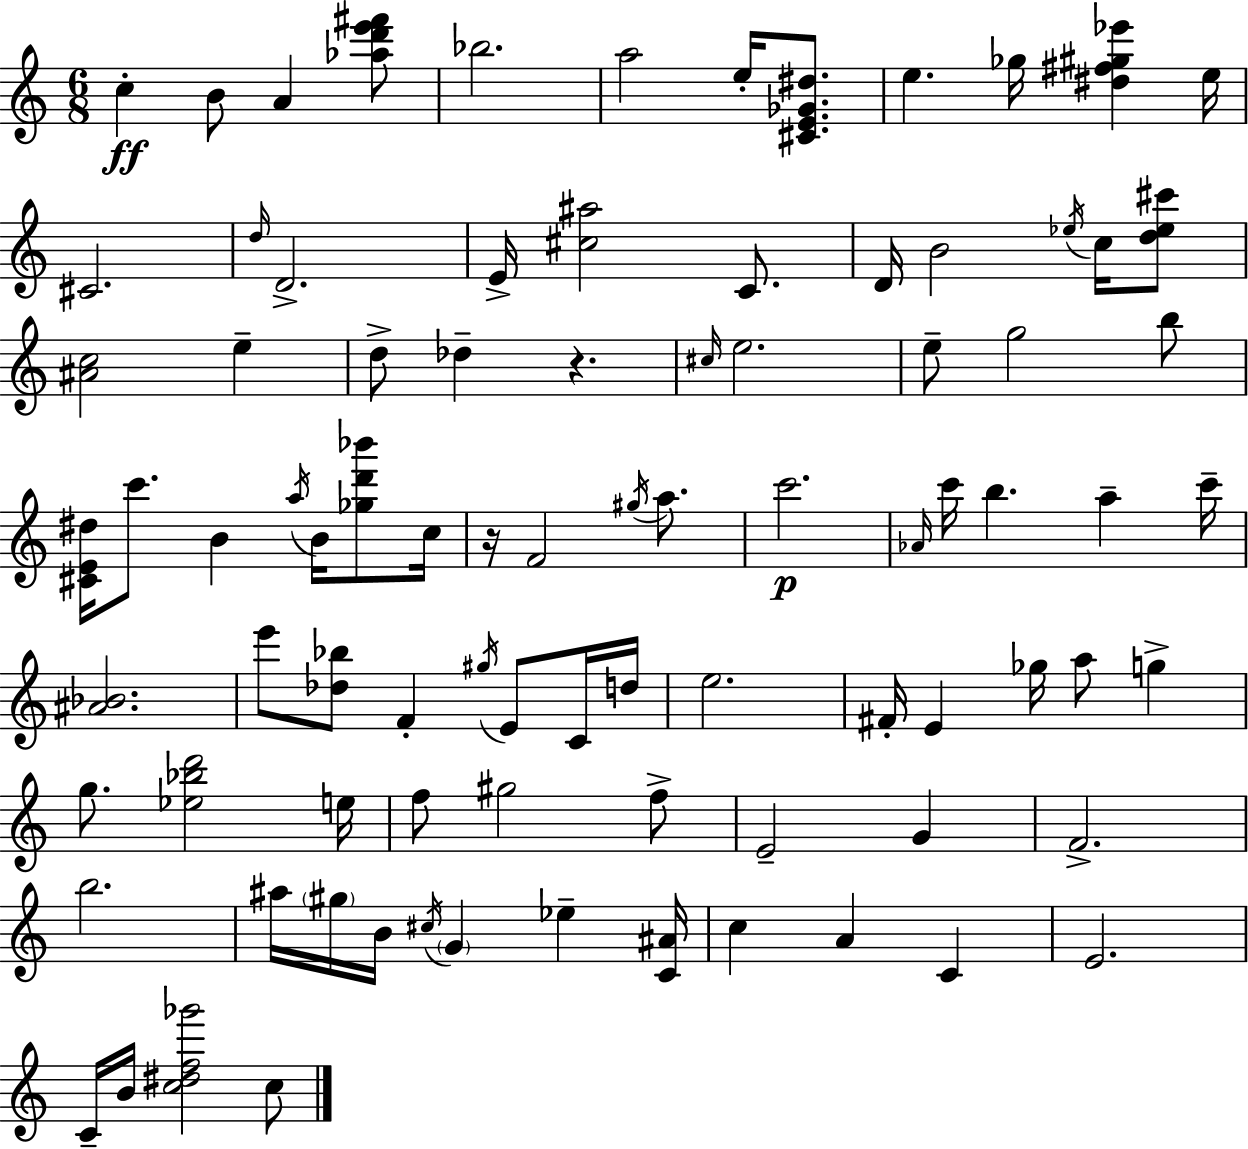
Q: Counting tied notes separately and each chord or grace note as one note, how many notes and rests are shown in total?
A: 89